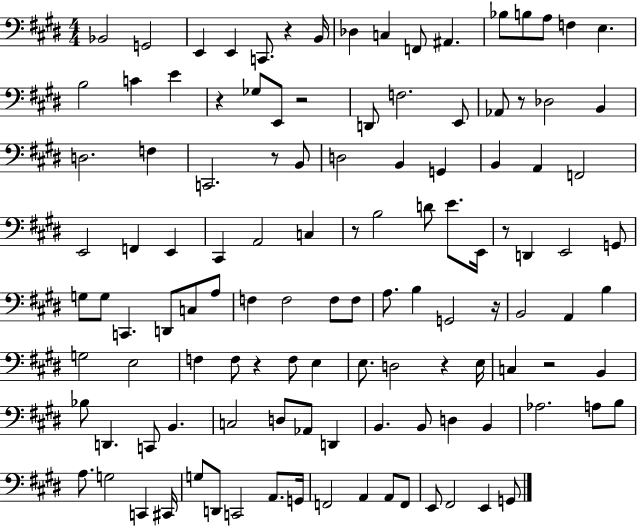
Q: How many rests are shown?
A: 11